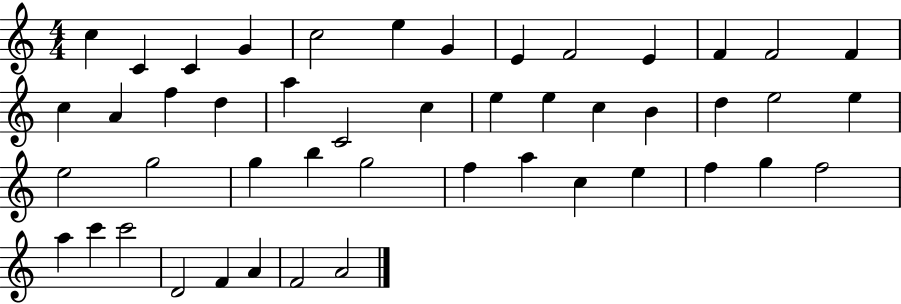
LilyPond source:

{
  \clef treble
  \numericTimeSignature
  \time 4/4
  \key c \major
  c''4 c'4 c'4 g'4 | c''2 e''4 g'4 | e'4 f'2 e'4 | f'4 f'2 f'4 | \break c''4 a'4 f''4 d''4 | a''4 c'2 c''4 | e''4 e''4 c''4 b'4 | d''4 e''2 e''4 | \break e''2 g''2 | g''4 b''4 g''2 | f''4 a''4 c''4 e''4 | f''4 g''4 f''2 | \break a''4 c'''4 c'''2 | d'2 f'4 a'4 | f'2 a'2 | \bar "|."
}